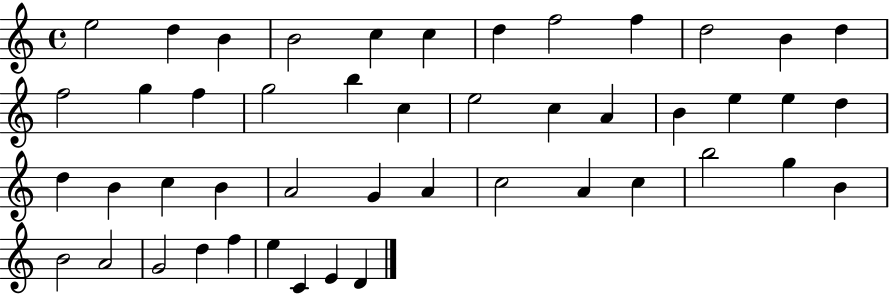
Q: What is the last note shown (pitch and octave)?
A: D4